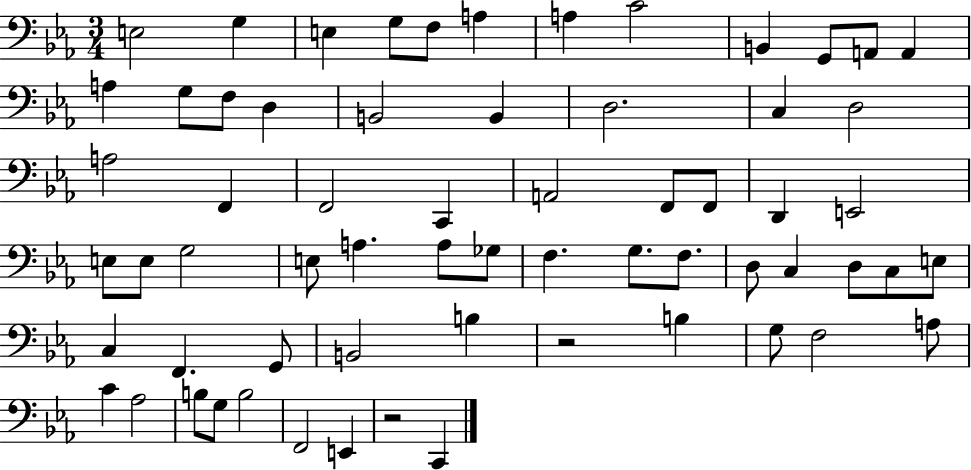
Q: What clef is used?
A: bass